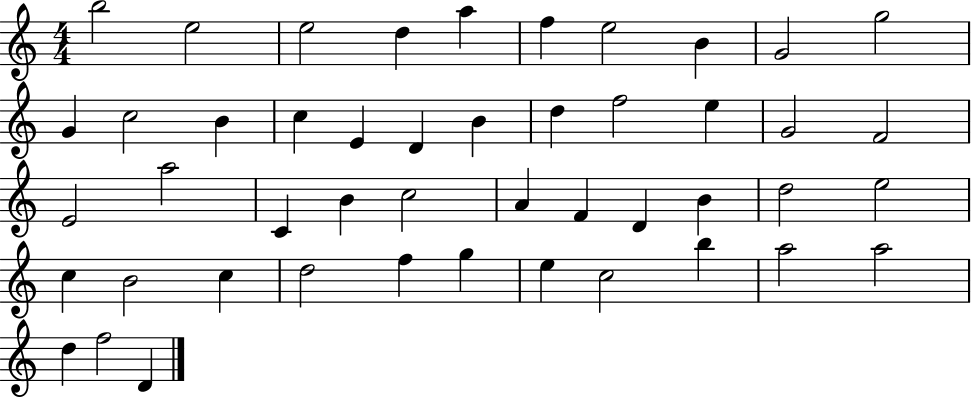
B5/h E5/h E5/h D5/q A5/q F5/q E5/h B4/q G4/h G5/h G4/q C5/h B4/q C5/q E4/q D4/q B4/q D5/q F5/h E5/q G4/h F4/h E4/h A5/h C4/q B4/q C5/h A4/q F4/q D4/q B4/q D5/h E5/h C5/q B4/h C5/q D5/h F5/q G5/q E5/q C5/h B5/q A5/h A5/h D5/q F5/h D4/q